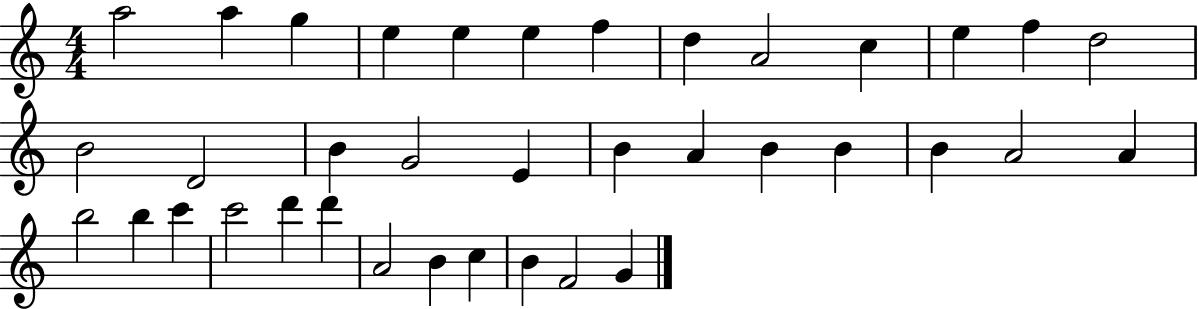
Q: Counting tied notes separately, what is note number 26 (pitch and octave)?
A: B5